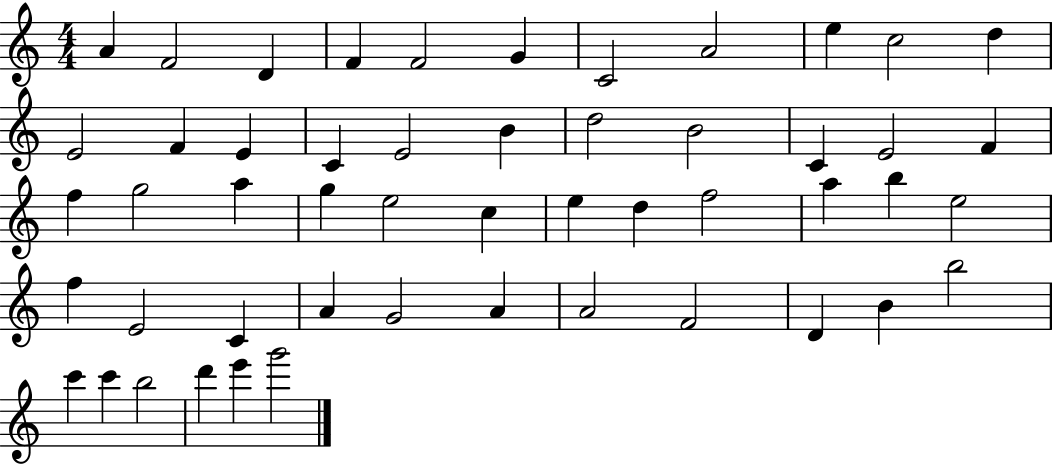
A4/q F4/h D4/q F4/q F4/h G4/q C4/h A4/h E5/q C5/h D5/q E4/h F4/q E4/q C4/q E4/h B4/q D5/h B4/h C4/q E4/h F4/q F5/q G5/h A5/q G5/q E5/h C5/q E5/q D5/q F5/h A5/q B5/q E5/h F5/q E4/h C4/q A4/q G4/h A4/q A4/h F4/h D4/q B4/q B5/h C6/q C6/q B5/h D6/q E6/q G6/h